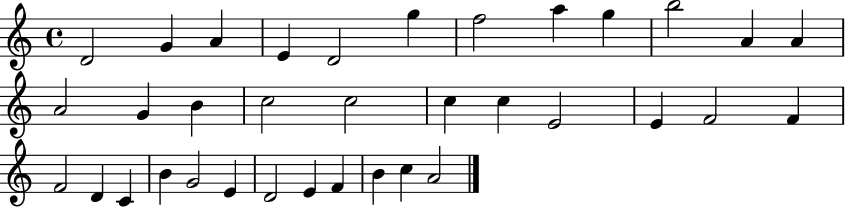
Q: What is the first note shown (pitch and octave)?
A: D4